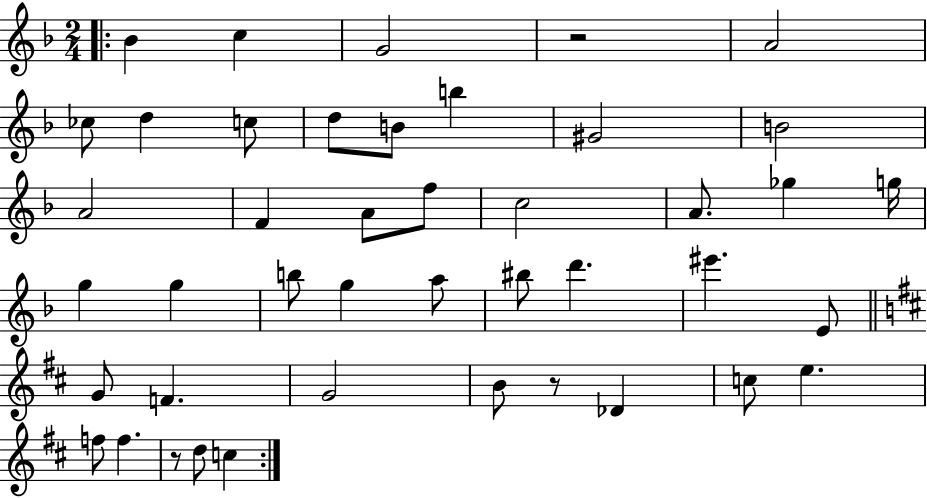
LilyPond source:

{
  \clef treble
  \numericTimeSignature
  \time 2/4
  \key f \major
  \repeat volta 2 { \bar ".|:" bes'4 c''4 | g'2 | r2 | a'2 | \break ces''8 d''4 c''8 | d''8 b'8 b''4 | gis'2 | b'2 | \break a'2 | f'4 a'8 f''8 | c''2 | a'8. ges''4 g''16 | \break g''4 g''4 | b''8 g''4 a''8 | bis''8 d'''4. | eis'''4. e'8 | \break \bar "||" \break \key d \major g'8 f'4. | g'2 | b'8 r8 des'4 | c''8 e''4. | \break f''8 f''4. | r8 d''8 c''4 | }
}